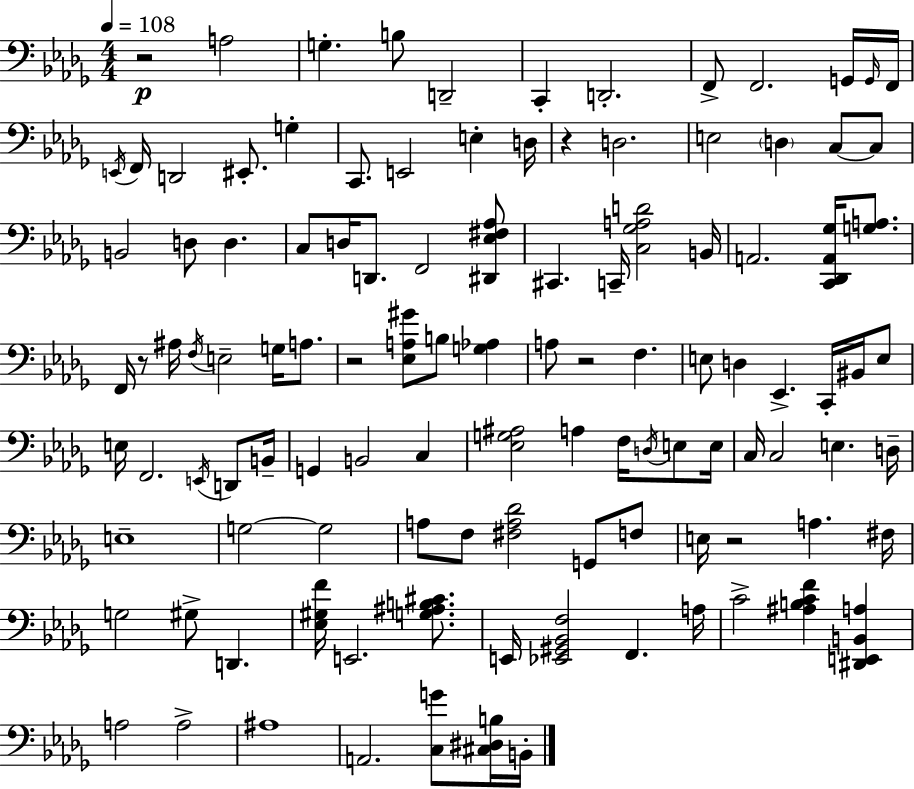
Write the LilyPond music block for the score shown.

{
  \clef bass
  \numericTimeSignature
  \time 4/4
  \key bes \minor
  \tempo 4 = 108
  r2\p a2 | g4.-. b8 d,2-- | c,4-. d,2.-. | f,8-> f,2. g,16 \grace { g,16 } f,16 | \break \acciaccatura { e,16 } f,16 d,2 eis,8.-. g4-. | c,8. e,2 e4-. d16 | r4 d2. | e2 \parenthesize d4 c8~ c8 | \break b,2 d8 d4. | c8 d16 d,8. f,2 <dis, ees fis aes>8 | cis,4. c,16-- <c ges a d'>2 b,16 | a,2. <c, des, a, ges>16 <g a>8. | \break f,16 r8 ais16 \acciaccatura { f16 } e2-- g16 a8. | r2 <ees a gis'>8 b8 <g aes>4 | a8 r2 f4. | e8 d4 ees,4.-> c,16-. bis,16 e8 | \break e16 f,2. \acciaccatura { e,16 } d,8 b,16-- | g,4 b,2 c4 | <ees g ais>2 a4 f16 \acciaccatura { d16 } e8 e16 | c16 c2 e4. d16-- | \break e1-- | g2~ g2 | a8 f8 <fis a des'>2 g,8 f8 | e16 r2 a4. fis16 | \break g2 gis8-> d,4. | <ees gis f'>16 e,2. <g ais b cis'>8. | e,16 <ees, gis, bes, f>2 f,4. a16 | c'2-> <ais b c' f'>4 <dis, e, b, a>4 | \break a2 a2-> | ais1 | a,2. <c g'>8 <cis dis b>16 b,16-. | \bar "|."
}